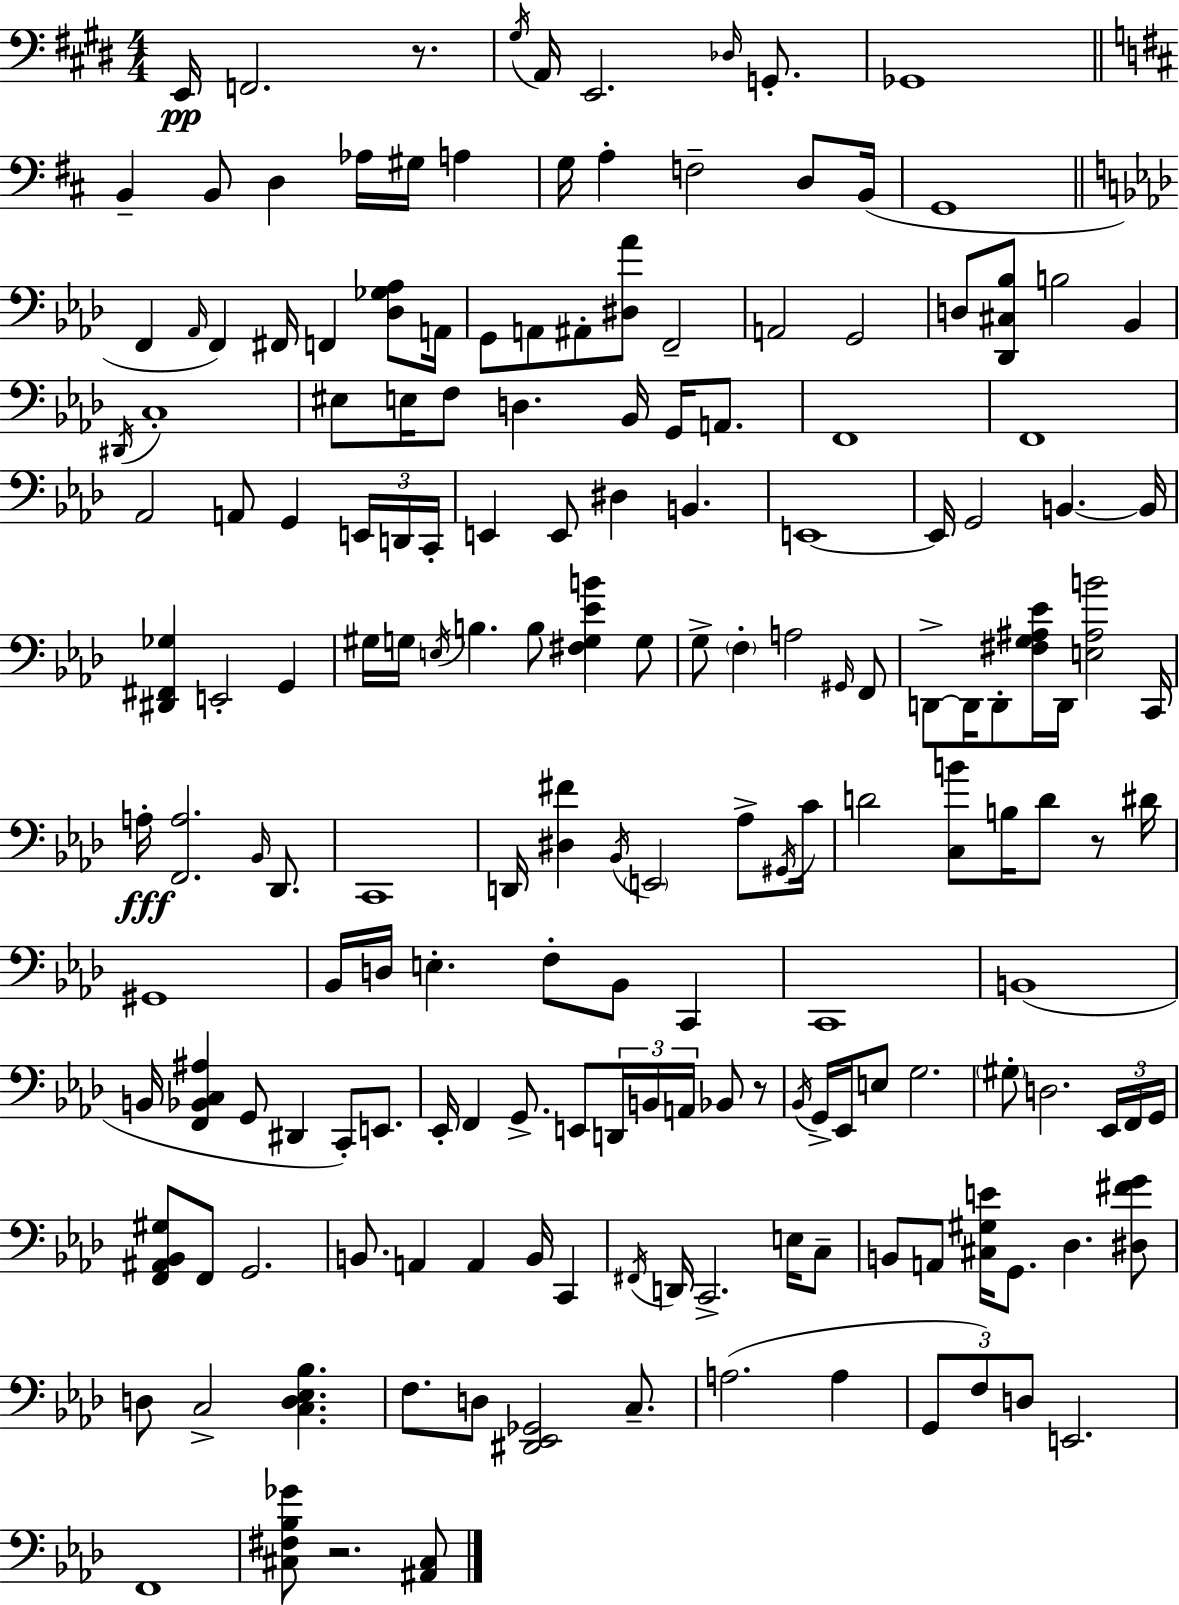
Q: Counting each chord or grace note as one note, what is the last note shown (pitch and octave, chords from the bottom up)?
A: [A#2,C#3]